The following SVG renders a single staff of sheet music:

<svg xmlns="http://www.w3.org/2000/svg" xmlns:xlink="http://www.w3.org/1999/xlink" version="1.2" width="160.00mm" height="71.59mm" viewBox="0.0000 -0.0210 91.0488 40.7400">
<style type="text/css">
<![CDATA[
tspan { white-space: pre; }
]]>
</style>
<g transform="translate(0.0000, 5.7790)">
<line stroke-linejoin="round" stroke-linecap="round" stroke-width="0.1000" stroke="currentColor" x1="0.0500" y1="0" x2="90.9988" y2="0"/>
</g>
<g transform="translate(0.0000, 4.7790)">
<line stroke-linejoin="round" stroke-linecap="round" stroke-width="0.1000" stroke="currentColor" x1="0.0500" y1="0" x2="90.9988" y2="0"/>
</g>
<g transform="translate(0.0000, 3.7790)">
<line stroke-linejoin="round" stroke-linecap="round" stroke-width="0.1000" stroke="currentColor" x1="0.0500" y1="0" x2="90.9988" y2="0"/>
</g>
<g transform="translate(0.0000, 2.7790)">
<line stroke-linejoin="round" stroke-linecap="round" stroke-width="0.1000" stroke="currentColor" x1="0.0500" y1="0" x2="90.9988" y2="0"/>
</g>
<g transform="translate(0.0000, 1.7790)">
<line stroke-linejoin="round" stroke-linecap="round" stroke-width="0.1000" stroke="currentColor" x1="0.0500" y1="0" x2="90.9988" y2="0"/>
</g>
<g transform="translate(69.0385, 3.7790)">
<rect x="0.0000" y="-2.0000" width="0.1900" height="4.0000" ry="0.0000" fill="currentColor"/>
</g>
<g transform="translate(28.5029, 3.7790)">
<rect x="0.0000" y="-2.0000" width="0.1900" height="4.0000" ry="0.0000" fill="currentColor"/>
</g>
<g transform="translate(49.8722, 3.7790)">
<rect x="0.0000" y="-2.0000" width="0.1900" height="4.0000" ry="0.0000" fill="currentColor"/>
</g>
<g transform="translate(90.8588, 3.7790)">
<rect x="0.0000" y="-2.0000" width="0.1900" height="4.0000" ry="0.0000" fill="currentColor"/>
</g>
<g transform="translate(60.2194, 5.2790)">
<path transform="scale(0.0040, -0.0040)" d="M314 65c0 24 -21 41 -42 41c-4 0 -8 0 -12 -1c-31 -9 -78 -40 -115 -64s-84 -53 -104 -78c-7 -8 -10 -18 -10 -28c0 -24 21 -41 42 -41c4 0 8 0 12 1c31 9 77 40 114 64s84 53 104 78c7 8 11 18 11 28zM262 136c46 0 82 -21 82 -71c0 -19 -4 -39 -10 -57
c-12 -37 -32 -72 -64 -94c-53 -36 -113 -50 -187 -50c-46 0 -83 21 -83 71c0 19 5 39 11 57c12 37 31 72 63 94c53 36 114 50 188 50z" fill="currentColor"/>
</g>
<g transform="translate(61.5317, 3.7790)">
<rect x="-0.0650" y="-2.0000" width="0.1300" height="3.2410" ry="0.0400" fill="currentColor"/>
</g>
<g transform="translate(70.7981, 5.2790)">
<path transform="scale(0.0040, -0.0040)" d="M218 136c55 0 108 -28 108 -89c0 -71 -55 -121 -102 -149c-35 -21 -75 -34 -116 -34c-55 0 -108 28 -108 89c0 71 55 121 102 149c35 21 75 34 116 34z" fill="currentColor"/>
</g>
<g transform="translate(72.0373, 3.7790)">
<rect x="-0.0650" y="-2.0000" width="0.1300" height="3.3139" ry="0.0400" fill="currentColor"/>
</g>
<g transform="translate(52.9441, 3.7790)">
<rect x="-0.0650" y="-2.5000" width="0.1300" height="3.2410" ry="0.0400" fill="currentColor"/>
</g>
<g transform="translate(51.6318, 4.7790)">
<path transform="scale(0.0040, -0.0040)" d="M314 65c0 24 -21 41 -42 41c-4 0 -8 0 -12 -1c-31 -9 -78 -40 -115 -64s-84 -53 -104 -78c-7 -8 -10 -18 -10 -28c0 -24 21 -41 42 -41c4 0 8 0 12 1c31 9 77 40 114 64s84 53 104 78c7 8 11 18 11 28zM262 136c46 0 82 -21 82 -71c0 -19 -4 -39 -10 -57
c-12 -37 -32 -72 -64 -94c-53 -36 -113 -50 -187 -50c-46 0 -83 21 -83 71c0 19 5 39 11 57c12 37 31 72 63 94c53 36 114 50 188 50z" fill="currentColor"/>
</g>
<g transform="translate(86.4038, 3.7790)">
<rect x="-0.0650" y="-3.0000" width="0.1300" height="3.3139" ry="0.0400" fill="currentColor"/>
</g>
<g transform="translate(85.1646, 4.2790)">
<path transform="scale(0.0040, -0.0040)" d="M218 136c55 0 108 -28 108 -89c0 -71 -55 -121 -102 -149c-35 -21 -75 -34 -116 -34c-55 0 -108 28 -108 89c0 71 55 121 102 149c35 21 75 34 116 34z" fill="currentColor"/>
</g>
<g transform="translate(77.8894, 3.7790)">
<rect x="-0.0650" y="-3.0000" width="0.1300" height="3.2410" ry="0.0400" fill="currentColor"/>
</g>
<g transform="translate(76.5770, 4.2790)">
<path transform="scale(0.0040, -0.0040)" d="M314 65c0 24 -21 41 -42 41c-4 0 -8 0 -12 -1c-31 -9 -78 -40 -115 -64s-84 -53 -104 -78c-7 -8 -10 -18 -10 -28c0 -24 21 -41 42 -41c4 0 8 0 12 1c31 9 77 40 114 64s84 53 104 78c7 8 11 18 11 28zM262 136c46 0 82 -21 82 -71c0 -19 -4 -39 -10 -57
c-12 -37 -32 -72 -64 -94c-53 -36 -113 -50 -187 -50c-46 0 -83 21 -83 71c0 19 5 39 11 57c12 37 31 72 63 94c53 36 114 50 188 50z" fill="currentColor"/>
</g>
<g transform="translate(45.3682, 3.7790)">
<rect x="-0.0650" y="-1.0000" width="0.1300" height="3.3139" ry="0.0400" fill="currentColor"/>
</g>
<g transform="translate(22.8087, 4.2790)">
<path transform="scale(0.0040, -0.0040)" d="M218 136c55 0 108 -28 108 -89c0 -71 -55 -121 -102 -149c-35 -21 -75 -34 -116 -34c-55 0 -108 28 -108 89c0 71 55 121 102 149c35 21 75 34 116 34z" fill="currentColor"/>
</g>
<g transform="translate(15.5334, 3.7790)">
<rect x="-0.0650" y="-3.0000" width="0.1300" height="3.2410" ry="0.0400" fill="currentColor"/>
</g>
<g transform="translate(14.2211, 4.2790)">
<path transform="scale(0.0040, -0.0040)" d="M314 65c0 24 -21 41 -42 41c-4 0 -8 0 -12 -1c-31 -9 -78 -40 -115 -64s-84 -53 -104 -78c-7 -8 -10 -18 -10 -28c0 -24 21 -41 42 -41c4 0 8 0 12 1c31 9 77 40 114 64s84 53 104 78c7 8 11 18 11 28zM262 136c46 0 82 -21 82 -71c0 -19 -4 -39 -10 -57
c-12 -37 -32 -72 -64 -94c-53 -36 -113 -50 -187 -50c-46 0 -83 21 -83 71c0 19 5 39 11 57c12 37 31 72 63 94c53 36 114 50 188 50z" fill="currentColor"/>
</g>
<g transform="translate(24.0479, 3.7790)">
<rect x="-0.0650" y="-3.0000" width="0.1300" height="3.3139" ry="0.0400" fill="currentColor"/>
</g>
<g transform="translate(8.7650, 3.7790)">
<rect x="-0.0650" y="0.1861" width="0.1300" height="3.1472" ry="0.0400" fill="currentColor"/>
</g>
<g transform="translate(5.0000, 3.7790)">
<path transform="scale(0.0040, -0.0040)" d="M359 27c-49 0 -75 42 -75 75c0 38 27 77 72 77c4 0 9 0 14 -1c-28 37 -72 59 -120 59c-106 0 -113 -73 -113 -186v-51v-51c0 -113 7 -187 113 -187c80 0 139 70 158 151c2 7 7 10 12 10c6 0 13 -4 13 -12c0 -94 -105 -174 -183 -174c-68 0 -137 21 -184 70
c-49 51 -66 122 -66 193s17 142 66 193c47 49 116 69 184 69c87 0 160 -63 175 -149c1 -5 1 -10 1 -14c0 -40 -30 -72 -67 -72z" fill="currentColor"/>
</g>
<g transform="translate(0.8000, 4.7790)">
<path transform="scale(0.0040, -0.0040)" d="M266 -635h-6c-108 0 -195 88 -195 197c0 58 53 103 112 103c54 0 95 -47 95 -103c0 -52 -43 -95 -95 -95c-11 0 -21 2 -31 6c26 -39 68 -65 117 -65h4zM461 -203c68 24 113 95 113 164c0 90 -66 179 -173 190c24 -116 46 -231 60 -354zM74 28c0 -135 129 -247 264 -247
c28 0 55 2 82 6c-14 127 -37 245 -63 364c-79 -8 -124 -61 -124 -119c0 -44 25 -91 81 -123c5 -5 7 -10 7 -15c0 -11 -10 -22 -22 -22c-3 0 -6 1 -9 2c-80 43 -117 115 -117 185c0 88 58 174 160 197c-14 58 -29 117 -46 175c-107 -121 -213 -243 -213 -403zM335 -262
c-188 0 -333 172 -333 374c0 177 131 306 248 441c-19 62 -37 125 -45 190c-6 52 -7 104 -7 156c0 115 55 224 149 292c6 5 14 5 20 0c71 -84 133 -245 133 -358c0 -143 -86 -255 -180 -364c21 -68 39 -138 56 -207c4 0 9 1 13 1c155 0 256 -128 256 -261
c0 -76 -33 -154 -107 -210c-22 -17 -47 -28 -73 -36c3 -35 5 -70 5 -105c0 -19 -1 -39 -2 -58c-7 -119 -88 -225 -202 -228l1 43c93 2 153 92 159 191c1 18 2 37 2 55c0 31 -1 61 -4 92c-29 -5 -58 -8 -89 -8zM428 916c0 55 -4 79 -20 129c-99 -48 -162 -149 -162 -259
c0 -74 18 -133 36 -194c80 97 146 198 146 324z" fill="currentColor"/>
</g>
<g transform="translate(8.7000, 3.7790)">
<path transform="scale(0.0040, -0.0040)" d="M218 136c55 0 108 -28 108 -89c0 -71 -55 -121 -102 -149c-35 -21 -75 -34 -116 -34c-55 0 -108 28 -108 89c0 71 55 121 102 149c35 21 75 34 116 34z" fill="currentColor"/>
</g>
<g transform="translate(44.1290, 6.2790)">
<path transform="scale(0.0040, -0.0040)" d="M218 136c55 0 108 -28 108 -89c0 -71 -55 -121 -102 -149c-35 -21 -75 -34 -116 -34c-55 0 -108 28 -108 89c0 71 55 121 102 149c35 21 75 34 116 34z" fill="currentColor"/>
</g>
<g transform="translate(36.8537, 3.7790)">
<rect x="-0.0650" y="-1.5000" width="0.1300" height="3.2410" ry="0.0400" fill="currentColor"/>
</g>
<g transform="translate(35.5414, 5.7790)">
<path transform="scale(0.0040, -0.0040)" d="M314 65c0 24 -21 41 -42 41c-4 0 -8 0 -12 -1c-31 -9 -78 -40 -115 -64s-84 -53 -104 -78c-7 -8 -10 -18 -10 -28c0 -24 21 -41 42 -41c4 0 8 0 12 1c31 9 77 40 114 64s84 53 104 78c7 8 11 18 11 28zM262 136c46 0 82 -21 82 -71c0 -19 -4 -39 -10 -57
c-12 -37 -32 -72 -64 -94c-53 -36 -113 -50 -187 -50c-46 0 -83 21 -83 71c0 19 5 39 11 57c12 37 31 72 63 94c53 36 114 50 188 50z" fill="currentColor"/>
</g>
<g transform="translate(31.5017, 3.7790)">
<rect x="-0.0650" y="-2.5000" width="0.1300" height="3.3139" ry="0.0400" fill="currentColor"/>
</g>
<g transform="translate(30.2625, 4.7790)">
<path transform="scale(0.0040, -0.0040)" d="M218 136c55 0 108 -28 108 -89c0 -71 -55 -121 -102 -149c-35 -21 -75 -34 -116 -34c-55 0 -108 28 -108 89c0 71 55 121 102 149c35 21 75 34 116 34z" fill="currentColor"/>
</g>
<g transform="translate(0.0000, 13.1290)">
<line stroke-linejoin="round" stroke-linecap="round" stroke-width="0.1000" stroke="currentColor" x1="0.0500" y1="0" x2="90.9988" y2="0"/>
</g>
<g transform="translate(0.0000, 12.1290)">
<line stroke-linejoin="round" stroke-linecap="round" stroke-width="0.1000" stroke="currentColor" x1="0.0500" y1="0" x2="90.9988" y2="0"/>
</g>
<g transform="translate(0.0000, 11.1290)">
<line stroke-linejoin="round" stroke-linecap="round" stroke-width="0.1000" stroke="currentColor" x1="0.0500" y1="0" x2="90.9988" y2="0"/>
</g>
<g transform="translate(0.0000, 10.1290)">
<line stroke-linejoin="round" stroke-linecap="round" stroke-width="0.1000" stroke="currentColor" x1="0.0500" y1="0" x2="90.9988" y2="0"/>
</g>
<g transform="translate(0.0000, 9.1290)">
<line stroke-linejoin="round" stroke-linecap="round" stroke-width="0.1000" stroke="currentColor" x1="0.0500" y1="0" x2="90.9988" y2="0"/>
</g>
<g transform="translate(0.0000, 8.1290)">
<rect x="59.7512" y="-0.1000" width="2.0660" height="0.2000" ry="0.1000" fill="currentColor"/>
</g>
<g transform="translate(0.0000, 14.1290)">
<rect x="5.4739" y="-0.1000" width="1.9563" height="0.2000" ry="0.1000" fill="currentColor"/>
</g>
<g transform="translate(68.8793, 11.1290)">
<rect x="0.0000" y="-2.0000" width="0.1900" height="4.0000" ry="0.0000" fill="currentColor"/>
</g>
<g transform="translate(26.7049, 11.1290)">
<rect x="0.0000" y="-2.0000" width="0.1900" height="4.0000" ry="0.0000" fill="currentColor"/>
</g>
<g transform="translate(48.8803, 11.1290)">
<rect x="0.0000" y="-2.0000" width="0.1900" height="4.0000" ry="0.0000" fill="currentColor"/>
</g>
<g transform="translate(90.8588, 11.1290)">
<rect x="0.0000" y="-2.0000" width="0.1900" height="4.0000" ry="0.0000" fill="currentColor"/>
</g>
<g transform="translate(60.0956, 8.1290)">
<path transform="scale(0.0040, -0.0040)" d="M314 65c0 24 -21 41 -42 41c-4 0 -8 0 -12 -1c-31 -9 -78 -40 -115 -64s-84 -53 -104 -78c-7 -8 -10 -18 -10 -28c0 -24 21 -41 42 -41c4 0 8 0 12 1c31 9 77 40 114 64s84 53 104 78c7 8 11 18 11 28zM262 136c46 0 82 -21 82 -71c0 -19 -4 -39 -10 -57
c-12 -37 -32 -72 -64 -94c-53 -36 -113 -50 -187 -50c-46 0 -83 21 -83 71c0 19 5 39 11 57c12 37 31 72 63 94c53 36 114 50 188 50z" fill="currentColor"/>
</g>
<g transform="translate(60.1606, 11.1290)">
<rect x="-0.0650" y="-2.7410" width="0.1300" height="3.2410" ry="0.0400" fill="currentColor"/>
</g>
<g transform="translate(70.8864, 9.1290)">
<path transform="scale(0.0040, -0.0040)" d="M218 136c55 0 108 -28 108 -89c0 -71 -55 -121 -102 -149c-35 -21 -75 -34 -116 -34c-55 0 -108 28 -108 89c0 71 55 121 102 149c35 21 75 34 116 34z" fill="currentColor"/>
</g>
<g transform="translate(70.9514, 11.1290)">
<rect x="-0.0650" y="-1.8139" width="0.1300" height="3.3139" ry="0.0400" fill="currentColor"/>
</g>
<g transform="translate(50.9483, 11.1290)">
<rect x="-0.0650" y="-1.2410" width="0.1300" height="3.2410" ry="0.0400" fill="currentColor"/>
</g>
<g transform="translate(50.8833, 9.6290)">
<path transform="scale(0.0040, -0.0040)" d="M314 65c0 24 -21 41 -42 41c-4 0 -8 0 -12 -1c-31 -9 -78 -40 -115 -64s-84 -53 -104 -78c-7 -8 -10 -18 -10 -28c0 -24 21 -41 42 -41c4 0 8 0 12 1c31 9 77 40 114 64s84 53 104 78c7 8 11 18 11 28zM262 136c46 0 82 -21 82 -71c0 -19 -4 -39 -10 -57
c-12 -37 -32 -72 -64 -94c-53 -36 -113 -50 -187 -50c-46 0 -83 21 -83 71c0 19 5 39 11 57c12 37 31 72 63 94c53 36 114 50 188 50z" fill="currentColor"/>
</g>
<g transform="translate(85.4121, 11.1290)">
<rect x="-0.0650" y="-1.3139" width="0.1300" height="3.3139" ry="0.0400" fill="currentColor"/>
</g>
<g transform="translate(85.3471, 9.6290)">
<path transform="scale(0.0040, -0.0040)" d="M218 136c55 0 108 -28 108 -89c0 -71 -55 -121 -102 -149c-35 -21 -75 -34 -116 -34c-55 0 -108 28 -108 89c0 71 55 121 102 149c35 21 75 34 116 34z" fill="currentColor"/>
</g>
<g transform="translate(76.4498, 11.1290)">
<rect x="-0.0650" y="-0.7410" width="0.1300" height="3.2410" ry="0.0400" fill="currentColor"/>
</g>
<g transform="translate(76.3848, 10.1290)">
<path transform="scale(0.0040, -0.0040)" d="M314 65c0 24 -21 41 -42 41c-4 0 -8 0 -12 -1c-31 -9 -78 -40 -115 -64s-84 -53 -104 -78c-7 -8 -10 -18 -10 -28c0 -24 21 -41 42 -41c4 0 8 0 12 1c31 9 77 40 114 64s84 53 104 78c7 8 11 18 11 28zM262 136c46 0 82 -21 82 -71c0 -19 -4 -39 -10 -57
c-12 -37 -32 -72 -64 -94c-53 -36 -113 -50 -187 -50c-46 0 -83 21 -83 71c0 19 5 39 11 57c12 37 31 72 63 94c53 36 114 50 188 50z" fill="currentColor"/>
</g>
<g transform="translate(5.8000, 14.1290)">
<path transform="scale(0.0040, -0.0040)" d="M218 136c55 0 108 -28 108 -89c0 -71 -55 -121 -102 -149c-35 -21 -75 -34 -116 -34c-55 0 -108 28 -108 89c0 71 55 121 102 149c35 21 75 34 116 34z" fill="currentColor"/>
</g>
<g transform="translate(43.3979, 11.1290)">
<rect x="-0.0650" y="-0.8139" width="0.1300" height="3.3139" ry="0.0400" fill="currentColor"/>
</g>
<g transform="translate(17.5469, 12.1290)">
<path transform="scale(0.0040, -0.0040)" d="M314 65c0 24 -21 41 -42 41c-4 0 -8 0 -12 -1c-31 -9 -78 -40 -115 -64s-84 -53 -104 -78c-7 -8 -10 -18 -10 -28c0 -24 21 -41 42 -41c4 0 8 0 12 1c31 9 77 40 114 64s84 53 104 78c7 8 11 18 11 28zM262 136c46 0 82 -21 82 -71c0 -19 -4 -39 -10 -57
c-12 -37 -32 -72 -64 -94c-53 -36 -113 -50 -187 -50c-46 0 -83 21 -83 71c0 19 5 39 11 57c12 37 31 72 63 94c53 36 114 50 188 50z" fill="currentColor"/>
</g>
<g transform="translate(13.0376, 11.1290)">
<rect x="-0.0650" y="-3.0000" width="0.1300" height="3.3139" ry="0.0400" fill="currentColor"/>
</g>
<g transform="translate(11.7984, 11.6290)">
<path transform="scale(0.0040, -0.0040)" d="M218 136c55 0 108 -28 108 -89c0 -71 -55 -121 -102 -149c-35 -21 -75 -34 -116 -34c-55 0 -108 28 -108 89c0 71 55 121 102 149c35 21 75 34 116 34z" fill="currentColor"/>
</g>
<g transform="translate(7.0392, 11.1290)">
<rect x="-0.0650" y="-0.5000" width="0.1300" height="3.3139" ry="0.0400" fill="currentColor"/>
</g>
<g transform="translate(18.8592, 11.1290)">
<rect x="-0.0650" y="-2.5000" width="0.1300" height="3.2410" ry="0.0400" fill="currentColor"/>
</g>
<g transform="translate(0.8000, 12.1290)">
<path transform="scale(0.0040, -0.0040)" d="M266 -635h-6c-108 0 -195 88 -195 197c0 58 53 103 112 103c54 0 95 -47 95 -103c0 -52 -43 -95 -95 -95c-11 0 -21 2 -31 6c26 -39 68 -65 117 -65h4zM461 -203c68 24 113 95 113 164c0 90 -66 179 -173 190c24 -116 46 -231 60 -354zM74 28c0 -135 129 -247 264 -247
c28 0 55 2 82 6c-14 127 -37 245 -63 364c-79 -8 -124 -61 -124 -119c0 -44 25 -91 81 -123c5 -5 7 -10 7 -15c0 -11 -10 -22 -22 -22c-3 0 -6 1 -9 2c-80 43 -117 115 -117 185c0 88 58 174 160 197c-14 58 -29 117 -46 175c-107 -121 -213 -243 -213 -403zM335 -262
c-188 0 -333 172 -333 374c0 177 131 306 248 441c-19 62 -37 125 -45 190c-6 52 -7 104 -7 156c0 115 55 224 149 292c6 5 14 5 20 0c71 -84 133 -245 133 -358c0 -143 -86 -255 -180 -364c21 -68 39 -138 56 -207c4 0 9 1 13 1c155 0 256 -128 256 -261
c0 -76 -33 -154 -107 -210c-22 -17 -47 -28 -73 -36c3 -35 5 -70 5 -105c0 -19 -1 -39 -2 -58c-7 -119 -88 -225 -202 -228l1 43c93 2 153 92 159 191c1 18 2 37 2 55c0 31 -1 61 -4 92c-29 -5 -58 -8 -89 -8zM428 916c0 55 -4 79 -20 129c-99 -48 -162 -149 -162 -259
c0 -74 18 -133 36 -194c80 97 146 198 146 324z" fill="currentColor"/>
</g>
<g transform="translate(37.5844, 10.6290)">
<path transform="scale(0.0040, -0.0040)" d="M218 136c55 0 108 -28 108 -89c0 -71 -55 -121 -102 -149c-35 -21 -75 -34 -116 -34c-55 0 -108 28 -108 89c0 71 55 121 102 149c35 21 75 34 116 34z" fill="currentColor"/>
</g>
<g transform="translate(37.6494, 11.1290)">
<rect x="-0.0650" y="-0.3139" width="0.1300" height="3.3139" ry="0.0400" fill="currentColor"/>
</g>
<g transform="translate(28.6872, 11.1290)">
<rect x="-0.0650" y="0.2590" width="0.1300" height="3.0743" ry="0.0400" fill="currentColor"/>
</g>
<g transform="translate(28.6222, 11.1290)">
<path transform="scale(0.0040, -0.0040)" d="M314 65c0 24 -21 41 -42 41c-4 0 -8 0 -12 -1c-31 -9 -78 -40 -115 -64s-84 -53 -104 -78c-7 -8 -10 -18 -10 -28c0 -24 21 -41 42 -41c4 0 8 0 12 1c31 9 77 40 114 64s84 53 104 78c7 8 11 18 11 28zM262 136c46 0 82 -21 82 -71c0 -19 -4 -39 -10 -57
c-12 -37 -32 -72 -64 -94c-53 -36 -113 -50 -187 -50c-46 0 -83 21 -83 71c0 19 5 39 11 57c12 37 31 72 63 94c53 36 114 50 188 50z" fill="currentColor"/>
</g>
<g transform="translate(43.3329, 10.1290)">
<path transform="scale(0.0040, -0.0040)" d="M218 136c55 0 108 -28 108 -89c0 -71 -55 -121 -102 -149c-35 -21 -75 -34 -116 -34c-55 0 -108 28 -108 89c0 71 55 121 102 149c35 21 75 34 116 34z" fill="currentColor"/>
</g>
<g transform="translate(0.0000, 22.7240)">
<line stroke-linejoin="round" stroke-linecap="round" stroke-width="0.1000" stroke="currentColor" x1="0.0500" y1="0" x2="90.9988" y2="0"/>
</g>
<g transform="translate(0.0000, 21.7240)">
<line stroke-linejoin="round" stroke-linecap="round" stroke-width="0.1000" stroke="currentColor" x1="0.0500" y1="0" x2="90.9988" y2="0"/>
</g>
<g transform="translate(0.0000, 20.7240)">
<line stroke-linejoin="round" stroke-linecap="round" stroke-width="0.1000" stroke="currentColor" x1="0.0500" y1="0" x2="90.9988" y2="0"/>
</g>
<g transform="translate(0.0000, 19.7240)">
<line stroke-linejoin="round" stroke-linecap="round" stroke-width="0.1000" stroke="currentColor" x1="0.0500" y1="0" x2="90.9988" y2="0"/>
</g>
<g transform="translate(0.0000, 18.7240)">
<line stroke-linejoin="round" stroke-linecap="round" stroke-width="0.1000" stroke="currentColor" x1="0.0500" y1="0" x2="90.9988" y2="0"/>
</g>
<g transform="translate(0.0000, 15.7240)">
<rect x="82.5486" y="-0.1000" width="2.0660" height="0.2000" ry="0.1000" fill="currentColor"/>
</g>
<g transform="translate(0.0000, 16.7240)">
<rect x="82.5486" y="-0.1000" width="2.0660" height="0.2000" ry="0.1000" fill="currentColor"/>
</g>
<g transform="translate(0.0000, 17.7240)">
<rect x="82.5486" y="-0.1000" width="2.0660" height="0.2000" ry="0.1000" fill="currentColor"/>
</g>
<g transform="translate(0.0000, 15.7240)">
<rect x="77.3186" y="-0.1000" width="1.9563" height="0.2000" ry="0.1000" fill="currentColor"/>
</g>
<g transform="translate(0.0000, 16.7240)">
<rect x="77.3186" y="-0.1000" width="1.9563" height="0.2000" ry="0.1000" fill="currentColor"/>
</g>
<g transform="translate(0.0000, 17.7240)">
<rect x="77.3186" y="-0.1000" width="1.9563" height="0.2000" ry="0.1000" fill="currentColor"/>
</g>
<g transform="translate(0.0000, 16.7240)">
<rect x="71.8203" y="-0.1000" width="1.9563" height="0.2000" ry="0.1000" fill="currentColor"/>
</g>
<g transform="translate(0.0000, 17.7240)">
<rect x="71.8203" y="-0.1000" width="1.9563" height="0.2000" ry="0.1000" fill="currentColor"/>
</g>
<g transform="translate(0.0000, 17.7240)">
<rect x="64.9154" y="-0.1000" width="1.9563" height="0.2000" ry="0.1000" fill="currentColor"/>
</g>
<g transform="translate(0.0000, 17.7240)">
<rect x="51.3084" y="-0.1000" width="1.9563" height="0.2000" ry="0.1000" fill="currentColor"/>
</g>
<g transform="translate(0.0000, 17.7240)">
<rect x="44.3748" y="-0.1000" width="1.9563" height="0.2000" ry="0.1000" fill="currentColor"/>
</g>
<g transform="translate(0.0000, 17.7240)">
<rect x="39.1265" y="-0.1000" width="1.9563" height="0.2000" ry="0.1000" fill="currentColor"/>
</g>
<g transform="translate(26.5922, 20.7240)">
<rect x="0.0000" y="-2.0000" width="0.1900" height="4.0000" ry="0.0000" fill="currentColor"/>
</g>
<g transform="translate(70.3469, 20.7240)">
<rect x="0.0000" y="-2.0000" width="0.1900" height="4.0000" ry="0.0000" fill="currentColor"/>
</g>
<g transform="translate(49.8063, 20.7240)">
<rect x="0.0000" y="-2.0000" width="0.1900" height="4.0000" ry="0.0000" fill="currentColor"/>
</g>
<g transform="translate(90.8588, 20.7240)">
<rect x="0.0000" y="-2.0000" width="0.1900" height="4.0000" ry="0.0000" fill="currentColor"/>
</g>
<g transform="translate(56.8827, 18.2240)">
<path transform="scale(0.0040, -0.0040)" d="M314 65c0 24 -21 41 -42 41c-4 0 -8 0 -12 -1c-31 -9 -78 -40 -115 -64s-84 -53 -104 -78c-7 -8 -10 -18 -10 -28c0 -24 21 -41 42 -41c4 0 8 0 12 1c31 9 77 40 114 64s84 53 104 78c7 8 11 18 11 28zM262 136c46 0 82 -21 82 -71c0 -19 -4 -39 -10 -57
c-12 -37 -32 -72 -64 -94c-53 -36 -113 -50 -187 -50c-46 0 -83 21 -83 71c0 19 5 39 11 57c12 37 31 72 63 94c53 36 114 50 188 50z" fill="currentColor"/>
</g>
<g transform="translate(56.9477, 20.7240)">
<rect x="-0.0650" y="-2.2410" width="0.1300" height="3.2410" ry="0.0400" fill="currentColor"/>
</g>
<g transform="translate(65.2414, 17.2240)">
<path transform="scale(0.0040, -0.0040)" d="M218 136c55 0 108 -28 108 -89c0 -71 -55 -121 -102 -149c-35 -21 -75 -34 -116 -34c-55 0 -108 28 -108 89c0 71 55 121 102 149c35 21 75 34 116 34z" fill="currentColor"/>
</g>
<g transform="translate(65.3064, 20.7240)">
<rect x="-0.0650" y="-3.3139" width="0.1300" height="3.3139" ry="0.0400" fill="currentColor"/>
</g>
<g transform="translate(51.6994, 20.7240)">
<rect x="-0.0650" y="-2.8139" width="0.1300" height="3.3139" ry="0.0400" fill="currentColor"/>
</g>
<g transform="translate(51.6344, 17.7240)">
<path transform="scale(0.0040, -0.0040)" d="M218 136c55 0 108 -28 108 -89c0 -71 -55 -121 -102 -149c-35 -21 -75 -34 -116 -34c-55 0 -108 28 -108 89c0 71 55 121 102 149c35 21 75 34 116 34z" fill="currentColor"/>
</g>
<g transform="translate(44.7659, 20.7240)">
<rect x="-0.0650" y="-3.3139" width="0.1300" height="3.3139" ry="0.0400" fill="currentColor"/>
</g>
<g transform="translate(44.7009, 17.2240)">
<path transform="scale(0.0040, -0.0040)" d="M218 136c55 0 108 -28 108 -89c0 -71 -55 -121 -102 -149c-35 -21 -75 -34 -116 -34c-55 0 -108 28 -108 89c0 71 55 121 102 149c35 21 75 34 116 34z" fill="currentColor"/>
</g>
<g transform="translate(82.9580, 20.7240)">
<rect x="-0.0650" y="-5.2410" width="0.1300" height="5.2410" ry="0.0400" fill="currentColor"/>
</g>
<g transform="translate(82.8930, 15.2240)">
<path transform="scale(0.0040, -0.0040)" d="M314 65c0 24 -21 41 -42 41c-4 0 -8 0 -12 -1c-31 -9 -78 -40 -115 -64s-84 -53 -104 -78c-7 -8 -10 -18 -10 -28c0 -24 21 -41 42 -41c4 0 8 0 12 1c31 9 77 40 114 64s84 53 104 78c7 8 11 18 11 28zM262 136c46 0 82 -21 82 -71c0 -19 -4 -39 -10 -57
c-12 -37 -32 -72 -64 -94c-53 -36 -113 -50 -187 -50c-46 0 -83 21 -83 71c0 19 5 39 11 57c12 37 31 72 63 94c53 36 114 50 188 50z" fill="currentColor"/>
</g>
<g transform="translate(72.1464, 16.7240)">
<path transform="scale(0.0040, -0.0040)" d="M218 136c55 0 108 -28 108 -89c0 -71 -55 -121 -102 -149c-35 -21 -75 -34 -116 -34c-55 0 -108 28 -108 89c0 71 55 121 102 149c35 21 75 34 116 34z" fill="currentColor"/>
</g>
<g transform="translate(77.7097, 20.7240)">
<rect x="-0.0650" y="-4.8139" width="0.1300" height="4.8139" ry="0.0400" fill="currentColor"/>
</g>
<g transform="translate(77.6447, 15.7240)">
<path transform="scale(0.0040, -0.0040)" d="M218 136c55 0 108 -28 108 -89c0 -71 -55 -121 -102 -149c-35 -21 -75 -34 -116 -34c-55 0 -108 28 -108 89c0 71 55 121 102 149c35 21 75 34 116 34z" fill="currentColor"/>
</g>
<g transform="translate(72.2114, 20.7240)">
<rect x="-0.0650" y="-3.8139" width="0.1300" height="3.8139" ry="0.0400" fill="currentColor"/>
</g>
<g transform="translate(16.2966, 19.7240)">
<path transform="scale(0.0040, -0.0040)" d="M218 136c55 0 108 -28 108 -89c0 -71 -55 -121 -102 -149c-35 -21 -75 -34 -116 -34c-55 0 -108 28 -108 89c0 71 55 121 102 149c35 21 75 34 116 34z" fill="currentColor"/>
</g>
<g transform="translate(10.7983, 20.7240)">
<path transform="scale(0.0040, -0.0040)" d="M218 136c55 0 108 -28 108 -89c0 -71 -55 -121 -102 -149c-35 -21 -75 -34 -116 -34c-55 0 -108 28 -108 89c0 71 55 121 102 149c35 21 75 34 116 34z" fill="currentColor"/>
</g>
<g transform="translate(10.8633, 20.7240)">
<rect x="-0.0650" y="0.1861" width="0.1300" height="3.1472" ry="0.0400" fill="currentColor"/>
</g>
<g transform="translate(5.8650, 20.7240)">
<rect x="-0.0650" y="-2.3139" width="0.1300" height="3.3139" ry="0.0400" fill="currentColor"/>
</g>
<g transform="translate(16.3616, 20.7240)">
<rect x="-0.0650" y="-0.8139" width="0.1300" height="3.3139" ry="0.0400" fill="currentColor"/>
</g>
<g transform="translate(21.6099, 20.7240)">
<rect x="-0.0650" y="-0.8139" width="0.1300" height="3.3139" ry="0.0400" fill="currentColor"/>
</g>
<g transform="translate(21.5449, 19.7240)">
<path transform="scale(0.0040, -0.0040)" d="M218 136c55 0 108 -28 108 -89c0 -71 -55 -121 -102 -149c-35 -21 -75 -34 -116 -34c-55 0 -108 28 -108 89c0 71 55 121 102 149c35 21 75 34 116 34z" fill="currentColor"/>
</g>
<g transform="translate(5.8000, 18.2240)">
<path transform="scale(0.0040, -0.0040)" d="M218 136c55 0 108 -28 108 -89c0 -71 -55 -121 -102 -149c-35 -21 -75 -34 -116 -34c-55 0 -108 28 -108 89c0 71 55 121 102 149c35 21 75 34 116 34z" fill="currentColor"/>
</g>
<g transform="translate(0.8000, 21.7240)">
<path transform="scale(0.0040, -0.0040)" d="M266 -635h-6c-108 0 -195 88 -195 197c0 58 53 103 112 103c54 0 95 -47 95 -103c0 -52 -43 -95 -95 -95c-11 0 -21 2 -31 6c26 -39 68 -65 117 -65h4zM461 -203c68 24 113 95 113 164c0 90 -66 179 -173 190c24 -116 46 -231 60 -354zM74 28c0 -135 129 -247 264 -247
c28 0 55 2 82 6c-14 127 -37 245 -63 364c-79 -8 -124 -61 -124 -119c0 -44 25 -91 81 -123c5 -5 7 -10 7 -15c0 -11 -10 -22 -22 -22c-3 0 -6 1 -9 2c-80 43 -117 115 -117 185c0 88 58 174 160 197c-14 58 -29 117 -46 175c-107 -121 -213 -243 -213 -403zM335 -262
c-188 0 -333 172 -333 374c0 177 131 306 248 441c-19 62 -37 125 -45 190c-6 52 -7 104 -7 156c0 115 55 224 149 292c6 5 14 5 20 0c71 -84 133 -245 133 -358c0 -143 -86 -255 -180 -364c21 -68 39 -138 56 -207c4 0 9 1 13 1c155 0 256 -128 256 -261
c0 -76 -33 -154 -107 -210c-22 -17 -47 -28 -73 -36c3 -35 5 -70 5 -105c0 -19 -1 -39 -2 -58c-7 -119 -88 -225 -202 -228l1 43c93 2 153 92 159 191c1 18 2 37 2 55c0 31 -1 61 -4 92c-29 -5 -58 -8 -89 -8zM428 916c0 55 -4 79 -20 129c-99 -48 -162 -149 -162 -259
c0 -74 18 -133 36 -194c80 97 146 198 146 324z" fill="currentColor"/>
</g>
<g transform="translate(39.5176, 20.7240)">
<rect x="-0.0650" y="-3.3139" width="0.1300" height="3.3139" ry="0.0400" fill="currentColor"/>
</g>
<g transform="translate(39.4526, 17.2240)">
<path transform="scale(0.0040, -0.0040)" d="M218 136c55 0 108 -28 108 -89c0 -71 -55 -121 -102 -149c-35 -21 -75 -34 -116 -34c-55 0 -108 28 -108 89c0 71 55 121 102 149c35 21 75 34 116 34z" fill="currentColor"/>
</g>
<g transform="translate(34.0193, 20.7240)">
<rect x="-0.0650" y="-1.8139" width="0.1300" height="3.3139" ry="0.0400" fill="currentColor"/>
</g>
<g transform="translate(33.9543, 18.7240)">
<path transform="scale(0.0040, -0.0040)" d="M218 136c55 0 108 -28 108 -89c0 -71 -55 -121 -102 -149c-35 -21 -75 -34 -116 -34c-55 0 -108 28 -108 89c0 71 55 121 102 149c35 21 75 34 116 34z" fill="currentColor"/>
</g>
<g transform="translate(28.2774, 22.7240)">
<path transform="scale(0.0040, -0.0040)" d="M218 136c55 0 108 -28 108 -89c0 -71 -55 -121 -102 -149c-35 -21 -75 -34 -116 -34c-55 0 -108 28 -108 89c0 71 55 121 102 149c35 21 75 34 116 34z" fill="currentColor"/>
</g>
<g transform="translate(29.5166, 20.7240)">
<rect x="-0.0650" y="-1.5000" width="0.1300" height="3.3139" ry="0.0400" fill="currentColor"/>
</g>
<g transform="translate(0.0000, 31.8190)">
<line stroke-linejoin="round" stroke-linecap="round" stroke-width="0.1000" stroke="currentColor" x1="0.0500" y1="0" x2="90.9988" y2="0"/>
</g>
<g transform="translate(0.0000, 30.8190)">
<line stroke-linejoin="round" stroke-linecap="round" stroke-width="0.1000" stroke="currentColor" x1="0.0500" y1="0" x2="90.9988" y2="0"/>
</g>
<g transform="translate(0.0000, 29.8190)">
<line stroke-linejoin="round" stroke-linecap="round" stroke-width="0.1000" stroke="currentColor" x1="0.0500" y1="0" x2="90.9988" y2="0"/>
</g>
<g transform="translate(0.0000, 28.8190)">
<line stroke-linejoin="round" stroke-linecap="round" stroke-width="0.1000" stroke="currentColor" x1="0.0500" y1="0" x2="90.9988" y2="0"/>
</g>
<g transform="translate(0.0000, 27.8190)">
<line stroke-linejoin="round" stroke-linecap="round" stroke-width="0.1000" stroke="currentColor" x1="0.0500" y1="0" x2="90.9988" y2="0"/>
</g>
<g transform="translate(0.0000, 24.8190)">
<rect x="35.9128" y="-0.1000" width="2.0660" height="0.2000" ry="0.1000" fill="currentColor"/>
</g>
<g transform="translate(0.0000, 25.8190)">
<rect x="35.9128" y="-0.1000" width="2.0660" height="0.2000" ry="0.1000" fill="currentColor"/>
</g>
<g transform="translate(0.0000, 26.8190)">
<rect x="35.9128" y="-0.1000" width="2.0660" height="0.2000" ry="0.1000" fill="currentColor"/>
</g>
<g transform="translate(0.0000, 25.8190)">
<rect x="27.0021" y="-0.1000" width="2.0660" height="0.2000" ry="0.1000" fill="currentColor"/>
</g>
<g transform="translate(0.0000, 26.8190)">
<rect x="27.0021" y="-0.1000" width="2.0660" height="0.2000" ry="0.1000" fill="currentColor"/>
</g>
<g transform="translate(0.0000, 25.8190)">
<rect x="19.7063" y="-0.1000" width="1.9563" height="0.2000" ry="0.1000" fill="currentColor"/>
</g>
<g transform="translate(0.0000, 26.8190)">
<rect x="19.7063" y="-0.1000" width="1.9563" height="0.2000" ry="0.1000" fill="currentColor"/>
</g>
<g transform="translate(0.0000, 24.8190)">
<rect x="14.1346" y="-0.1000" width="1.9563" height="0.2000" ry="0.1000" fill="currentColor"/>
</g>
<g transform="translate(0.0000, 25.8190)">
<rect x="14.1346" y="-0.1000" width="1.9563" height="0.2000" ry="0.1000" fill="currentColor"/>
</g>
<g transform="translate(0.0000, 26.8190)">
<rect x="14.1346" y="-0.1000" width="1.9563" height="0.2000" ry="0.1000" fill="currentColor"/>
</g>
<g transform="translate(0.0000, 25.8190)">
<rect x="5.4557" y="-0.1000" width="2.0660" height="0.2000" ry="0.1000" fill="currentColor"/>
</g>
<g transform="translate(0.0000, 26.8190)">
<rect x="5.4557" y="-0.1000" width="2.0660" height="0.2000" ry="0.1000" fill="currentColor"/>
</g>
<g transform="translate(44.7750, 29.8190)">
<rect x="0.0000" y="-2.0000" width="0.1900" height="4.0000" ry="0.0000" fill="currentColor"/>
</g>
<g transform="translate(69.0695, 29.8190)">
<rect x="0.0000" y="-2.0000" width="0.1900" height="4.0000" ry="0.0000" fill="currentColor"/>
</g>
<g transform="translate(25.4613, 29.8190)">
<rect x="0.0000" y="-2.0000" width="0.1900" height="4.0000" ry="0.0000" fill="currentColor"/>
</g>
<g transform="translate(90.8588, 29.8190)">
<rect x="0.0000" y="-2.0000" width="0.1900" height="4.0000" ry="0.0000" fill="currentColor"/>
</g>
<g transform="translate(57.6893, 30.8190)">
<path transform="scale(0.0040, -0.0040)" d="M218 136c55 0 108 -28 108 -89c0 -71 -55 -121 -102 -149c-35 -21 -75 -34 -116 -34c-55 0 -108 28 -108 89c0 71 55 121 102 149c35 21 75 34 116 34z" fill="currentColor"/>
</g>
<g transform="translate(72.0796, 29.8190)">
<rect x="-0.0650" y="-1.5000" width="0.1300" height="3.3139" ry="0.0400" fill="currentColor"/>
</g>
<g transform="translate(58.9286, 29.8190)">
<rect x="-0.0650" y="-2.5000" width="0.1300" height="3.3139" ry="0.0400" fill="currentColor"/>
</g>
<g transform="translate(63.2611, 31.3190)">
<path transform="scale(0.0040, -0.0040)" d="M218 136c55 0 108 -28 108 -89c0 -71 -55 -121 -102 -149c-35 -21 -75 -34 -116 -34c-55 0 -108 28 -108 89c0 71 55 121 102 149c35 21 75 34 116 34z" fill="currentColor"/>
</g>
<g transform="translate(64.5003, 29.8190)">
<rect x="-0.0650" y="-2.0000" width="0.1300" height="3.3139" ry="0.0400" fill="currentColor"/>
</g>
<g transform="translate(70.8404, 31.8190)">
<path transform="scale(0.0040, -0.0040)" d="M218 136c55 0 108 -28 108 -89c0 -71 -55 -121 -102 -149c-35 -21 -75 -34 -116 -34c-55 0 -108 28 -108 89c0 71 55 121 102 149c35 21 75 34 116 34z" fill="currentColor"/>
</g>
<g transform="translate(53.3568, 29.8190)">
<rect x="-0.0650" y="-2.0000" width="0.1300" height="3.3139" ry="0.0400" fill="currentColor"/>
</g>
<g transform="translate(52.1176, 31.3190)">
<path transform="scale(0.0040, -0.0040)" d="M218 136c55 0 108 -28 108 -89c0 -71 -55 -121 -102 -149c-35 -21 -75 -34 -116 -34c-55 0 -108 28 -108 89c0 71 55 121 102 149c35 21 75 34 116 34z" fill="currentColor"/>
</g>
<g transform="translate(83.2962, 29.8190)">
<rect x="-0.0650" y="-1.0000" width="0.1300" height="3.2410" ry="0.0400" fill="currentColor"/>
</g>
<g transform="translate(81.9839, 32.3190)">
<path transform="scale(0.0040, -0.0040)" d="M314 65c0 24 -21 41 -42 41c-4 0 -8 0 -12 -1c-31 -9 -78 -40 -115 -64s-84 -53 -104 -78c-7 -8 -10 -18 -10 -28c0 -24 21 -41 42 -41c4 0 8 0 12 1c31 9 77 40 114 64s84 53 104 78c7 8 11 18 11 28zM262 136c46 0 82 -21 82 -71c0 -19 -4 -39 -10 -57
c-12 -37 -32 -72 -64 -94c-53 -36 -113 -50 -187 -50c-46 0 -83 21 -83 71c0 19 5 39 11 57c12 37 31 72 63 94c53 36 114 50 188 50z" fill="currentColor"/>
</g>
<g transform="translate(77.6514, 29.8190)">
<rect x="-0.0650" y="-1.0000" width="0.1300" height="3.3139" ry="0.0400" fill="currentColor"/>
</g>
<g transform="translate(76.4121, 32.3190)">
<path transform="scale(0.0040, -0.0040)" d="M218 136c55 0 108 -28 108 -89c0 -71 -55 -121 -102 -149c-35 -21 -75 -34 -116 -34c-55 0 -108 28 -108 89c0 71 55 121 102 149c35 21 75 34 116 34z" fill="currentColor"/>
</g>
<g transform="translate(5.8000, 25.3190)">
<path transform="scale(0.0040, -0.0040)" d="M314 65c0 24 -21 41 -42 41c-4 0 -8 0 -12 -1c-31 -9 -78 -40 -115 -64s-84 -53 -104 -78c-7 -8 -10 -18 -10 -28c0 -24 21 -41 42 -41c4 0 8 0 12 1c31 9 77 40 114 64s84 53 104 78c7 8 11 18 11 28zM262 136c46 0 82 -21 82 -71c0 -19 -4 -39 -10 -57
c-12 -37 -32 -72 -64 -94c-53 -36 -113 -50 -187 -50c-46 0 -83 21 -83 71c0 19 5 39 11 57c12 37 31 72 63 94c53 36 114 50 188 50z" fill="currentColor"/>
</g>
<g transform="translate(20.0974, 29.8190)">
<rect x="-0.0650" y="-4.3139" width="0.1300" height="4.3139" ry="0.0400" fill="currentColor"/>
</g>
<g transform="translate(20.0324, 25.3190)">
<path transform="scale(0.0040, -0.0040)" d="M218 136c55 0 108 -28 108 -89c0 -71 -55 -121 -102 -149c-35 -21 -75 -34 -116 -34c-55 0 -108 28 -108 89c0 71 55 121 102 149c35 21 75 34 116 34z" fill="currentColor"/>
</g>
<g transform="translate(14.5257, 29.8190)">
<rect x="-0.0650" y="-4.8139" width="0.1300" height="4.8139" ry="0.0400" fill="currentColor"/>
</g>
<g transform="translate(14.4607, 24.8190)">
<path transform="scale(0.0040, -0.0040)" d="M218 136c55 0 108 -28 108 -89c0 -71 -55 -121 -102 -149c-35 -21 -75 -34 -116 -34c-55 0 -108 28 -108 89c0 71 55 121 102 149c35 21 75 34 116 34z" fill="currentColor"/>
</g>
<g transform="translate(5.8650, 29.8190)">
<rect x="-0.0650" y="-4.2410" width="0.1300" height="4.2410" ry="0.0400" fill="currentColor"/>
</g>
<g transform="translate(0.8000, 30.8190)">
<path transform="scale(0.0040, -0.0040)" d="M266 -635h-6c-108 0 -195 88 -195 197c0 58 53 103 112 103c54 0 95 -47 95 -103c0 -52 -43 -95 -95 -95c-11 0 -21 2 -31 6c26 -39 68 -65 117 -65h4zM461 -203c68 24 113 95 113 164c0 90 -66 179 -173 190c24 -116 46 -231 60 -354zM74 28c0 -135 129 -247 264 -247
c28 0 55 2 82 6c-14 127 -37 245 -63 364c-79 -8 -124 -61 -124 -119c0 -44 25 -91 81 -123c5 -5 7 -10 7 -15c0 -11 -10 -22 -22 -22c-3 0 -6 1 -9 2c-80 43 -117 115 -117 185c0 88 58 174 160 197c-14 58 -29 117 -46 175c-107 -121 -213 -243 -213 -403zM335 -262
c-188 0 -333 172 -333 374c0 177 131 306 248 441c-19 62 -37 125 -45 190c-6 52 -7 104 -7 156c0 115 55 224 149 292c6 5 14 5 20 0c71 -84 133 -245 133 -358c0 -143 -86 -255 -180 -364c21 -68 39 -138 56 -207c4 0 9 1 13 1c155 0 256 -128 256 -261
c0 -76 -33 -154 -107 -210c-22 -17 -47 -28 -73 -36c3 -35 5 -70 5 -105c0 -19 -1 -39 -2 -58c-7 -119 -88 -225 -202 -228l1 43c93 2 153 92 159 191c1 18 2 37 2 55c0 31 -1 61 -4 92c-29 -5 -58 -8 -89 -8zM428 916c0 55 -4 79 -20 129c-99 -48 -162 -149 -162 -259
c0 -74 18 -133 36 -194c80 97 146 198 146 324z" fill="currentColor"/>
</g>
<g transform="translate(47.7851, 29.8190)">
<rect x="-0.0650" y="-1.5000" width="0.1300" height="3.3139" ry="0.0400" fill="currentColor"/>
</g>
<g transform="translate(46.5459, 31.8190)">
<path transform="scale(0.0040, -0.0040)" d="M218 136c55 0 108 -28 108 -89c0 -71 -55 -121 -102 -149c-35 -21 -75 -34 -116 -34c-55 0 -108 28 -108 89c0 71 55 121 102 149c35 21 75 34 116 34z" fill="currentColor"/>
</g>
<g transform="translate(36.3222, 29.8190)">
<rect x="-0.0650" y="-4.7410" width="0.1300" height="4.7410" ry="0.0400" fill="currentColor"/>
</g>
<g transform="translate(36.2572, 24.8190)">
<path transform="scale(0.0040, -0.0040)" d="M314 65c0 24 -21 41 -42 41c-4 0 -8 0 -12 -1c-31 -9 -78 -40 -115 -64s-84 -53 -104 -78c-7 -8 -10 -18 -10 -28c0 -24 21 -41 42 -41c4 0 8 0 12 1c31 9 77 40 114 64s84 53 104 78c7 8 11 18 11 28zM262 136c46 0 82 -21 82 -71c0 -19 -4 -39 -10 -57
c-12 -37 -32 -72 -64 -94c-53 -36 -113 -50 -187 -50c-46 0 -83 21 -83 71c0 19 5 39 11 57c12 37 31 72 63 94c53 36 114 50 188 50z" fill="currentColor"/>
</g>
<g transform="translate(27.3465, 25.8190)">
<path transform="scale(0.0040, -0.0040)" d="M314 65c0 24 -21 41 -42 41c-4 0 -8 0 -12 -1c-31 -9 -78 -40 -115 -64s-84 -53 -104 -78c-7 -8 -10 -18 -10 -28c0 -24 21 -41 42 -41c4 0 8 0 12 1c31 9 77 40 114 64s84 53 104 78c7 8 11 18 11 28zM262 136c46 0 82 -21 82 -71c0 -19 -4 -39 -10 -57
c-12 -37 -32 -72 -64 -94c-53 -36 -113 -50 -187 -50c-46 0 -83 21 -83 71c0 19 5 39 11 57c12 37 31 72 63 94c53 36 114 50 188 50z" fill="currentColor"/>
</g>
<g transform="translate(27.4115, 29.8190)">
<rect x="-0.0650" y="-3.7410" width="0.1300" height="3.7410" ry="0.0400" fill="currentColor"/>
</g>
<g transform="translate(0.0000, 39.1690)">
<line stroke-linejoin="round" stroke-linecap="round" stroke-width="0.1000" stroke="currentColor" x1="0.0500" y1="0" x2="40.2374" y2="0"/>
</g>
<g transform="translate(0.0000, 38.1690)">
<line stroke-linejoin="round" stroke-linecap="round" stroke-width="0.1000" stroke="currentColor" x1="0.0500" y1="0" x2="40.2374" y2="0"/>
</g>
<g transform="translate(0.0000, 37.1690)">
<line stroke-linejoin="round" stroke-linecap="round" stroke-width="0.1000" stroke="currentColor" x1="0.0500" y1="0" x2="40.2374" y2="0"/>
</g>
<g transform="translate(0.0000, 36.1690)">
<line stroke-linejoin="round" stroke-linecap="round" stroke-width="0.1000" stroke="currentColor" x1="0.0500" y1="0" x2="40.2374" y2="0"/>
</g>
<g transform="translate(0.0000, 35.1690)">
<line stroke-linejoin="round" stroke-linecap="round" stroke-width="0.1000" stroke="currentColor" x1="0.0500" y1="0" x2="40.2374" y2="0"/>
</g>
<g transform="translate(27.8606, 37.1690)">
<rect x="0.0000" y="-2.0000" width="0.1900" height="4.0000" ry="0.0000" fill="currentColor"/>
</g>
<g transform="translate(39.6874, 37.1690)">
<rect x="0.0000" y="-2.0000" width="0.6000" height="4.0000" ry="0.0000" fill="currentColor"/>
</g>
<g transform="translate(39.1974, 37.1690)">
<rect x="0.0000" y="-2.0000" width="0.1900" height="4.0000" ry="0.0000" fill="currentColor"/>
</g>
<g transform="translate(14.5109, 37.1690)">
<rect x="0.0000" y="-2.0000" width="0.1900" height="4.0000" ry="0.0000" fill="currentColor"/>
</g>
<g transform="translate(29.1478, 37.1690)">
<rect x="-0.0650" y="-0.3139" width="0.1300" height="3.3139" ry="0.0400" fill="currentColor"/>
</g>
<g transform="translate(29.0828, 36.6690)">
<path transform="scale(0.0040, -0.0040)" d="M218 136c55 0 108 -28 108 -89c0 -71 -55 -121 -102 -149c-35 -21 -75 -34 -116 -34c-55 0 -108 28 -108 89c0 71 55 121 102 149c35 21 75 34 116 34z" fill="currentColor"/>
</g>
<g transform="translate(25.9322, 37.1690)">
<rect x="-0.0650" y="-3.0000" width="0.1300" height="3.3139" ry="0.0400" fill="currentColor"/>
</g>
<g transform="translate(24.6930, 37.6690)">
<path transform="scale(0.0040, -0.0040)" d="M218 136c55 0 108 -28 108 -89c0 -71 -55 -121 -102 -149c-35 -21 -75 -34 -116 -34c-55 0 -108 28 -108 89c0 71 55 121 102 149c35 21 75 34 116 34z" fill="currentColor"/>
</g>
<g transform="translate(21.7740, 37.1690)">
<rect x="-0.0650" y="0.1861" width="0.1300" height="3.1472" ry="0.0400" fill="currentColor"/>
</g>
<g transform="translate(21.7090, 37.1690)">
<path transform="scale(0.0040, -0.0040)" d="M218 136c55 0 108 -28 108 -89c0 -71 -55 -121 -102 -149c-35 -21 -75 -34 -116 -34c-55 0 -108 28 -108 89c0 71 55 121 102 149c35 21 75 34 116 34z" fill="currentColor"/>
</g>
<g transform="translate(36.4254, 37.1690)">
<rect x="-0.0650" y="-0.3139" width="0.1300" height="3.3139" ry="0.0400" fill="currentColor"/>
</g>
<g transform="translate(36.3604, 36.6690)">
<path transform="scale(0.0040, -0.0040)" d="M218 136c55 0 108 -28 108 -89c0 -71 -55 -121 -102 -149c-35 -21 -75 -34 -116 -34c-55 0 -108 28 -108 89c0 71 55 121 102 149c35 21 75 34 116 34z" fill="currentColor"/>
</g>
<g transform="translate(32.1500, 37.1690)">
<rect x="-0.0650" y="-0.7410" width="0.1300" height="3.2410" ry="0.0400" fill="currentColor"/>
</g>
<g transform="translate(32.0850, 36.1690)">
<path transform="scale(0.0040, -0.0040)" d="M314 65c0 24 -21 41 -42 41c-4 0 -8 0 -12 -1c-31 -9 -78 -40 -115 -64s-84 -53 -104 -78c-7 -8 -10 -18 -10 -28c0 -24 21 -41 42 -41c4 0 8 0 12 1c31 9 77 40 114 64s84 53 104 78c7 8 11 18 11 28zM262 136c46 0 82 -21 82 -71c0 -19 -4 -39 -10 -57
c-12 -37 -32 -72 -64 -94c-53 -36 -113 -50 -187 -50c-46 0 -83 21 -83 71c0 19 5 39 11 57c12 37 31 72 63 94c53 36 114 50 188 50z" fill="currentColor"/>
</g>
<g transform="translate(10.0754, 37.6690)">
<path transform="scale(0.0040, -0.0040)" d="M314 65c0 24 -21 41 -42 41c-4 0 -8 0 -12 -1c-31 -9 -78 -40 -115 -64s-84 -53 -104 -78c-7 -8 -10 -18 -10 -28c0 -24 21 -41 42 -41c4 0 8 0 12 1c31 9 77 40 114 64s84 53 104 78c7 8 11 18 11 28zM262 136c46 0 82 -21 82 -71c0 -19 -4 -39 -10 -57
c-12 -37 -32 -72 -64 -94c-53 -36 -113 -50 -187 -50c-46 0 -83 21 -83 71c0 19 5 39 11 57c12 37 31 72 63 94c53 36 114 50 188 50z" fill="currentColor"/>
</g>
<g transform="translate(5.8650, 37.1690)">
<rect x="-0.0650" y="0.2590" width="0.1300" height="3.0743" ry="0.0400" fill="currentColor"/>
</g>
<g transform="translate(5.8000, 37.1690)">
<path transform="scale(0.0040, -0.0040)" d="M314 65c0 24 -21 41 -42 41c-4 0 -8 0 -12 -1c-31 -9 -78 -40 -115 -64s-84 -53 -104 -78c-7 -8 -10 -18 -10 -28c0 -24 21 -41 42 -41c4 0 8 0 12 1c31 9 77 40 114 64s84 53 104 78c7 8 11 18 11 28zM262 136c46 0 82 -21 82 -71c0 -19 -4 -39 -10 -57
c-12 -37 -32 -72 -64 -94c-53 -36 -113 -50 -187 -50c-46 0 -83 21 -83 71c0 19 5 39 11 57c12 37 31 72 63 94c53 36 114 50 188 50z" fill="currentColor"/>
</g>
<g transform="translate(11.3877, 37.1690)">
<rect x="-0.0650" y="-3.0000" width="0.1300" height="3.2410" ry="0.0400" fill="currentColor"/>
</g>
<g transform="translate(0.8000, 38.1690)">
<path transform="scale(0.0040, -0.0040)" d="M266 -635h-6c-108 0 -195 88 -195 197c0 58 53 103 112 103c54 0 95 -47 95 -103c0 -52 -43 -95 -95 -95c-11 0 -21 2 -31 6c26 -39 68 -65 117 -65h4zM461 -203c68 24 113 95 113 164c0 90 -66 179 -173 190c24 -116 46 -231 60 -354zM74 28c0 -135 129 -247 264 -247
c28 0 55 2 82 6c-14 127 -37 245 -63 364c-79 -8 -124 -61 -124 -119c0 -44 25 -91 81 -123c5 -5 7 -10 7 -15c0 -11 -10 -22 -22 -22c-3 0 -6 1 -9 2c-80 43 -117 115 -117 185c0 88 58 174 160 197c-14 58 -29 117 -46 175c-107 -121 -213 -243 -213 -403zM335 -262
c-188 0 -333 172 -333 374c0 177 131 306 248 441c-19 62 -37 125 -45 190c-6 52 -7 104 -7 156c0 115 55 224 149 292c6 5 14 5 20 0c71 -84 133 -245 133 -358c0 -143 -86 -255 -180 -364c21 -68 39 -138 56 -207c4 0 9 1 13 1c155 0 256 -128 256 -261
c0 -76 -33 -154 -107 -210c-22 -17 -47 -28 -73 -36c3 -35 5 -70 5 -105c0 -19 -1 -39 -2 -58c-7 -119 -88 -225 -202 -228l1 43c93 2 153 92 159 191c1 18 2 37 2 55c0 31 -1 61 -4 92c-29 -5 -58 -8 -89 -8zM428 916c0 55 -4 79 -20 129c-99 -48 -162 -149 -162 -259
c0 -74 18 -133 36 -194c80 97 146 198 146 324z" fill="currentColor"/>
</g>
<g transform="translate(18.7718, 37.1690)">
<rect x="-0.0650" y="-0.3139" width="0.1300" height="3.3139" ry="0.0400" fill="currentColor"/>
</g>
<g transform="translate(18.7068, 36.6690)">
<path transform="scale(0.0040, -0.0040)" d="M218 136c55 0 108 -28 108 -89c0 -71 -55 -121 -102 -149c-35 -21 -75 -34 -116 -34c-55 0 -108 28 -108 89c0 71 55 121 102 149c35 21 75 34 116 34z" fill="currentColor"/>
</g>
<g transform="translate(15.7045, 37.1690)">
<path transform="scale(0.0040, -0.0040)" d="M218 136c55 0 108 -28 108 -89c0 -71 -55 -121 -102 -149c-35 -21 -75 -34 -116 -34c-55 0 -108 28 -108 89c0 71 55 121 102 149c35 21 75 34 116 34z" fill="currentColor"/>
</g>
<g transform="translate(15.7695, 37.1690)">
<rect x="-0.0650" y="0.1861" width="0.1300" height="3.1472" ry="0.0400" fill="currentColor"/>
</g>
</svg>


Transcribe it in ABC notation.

X:1
T:
M:C
L:1/8
K:C
B2 A4 A2 | G2 E4 D2 | G4 F4 | F2 A4 A2 |
C2 A2 G4 | B4 c2 d2 | e4 a4 | f2 d4 e2 |
g2 B2 d2 d2 | E2 f2 b2 b2 | a2 g4 b2 | c'2 e'2 f'4 |
d'4 e'2 d'2 | c'4 e'4 | E2 F2 G2 F2 | E2 D2 D4 |
B4 A4 | B2 c2 B2 A2 | c2 d4 c2 |]